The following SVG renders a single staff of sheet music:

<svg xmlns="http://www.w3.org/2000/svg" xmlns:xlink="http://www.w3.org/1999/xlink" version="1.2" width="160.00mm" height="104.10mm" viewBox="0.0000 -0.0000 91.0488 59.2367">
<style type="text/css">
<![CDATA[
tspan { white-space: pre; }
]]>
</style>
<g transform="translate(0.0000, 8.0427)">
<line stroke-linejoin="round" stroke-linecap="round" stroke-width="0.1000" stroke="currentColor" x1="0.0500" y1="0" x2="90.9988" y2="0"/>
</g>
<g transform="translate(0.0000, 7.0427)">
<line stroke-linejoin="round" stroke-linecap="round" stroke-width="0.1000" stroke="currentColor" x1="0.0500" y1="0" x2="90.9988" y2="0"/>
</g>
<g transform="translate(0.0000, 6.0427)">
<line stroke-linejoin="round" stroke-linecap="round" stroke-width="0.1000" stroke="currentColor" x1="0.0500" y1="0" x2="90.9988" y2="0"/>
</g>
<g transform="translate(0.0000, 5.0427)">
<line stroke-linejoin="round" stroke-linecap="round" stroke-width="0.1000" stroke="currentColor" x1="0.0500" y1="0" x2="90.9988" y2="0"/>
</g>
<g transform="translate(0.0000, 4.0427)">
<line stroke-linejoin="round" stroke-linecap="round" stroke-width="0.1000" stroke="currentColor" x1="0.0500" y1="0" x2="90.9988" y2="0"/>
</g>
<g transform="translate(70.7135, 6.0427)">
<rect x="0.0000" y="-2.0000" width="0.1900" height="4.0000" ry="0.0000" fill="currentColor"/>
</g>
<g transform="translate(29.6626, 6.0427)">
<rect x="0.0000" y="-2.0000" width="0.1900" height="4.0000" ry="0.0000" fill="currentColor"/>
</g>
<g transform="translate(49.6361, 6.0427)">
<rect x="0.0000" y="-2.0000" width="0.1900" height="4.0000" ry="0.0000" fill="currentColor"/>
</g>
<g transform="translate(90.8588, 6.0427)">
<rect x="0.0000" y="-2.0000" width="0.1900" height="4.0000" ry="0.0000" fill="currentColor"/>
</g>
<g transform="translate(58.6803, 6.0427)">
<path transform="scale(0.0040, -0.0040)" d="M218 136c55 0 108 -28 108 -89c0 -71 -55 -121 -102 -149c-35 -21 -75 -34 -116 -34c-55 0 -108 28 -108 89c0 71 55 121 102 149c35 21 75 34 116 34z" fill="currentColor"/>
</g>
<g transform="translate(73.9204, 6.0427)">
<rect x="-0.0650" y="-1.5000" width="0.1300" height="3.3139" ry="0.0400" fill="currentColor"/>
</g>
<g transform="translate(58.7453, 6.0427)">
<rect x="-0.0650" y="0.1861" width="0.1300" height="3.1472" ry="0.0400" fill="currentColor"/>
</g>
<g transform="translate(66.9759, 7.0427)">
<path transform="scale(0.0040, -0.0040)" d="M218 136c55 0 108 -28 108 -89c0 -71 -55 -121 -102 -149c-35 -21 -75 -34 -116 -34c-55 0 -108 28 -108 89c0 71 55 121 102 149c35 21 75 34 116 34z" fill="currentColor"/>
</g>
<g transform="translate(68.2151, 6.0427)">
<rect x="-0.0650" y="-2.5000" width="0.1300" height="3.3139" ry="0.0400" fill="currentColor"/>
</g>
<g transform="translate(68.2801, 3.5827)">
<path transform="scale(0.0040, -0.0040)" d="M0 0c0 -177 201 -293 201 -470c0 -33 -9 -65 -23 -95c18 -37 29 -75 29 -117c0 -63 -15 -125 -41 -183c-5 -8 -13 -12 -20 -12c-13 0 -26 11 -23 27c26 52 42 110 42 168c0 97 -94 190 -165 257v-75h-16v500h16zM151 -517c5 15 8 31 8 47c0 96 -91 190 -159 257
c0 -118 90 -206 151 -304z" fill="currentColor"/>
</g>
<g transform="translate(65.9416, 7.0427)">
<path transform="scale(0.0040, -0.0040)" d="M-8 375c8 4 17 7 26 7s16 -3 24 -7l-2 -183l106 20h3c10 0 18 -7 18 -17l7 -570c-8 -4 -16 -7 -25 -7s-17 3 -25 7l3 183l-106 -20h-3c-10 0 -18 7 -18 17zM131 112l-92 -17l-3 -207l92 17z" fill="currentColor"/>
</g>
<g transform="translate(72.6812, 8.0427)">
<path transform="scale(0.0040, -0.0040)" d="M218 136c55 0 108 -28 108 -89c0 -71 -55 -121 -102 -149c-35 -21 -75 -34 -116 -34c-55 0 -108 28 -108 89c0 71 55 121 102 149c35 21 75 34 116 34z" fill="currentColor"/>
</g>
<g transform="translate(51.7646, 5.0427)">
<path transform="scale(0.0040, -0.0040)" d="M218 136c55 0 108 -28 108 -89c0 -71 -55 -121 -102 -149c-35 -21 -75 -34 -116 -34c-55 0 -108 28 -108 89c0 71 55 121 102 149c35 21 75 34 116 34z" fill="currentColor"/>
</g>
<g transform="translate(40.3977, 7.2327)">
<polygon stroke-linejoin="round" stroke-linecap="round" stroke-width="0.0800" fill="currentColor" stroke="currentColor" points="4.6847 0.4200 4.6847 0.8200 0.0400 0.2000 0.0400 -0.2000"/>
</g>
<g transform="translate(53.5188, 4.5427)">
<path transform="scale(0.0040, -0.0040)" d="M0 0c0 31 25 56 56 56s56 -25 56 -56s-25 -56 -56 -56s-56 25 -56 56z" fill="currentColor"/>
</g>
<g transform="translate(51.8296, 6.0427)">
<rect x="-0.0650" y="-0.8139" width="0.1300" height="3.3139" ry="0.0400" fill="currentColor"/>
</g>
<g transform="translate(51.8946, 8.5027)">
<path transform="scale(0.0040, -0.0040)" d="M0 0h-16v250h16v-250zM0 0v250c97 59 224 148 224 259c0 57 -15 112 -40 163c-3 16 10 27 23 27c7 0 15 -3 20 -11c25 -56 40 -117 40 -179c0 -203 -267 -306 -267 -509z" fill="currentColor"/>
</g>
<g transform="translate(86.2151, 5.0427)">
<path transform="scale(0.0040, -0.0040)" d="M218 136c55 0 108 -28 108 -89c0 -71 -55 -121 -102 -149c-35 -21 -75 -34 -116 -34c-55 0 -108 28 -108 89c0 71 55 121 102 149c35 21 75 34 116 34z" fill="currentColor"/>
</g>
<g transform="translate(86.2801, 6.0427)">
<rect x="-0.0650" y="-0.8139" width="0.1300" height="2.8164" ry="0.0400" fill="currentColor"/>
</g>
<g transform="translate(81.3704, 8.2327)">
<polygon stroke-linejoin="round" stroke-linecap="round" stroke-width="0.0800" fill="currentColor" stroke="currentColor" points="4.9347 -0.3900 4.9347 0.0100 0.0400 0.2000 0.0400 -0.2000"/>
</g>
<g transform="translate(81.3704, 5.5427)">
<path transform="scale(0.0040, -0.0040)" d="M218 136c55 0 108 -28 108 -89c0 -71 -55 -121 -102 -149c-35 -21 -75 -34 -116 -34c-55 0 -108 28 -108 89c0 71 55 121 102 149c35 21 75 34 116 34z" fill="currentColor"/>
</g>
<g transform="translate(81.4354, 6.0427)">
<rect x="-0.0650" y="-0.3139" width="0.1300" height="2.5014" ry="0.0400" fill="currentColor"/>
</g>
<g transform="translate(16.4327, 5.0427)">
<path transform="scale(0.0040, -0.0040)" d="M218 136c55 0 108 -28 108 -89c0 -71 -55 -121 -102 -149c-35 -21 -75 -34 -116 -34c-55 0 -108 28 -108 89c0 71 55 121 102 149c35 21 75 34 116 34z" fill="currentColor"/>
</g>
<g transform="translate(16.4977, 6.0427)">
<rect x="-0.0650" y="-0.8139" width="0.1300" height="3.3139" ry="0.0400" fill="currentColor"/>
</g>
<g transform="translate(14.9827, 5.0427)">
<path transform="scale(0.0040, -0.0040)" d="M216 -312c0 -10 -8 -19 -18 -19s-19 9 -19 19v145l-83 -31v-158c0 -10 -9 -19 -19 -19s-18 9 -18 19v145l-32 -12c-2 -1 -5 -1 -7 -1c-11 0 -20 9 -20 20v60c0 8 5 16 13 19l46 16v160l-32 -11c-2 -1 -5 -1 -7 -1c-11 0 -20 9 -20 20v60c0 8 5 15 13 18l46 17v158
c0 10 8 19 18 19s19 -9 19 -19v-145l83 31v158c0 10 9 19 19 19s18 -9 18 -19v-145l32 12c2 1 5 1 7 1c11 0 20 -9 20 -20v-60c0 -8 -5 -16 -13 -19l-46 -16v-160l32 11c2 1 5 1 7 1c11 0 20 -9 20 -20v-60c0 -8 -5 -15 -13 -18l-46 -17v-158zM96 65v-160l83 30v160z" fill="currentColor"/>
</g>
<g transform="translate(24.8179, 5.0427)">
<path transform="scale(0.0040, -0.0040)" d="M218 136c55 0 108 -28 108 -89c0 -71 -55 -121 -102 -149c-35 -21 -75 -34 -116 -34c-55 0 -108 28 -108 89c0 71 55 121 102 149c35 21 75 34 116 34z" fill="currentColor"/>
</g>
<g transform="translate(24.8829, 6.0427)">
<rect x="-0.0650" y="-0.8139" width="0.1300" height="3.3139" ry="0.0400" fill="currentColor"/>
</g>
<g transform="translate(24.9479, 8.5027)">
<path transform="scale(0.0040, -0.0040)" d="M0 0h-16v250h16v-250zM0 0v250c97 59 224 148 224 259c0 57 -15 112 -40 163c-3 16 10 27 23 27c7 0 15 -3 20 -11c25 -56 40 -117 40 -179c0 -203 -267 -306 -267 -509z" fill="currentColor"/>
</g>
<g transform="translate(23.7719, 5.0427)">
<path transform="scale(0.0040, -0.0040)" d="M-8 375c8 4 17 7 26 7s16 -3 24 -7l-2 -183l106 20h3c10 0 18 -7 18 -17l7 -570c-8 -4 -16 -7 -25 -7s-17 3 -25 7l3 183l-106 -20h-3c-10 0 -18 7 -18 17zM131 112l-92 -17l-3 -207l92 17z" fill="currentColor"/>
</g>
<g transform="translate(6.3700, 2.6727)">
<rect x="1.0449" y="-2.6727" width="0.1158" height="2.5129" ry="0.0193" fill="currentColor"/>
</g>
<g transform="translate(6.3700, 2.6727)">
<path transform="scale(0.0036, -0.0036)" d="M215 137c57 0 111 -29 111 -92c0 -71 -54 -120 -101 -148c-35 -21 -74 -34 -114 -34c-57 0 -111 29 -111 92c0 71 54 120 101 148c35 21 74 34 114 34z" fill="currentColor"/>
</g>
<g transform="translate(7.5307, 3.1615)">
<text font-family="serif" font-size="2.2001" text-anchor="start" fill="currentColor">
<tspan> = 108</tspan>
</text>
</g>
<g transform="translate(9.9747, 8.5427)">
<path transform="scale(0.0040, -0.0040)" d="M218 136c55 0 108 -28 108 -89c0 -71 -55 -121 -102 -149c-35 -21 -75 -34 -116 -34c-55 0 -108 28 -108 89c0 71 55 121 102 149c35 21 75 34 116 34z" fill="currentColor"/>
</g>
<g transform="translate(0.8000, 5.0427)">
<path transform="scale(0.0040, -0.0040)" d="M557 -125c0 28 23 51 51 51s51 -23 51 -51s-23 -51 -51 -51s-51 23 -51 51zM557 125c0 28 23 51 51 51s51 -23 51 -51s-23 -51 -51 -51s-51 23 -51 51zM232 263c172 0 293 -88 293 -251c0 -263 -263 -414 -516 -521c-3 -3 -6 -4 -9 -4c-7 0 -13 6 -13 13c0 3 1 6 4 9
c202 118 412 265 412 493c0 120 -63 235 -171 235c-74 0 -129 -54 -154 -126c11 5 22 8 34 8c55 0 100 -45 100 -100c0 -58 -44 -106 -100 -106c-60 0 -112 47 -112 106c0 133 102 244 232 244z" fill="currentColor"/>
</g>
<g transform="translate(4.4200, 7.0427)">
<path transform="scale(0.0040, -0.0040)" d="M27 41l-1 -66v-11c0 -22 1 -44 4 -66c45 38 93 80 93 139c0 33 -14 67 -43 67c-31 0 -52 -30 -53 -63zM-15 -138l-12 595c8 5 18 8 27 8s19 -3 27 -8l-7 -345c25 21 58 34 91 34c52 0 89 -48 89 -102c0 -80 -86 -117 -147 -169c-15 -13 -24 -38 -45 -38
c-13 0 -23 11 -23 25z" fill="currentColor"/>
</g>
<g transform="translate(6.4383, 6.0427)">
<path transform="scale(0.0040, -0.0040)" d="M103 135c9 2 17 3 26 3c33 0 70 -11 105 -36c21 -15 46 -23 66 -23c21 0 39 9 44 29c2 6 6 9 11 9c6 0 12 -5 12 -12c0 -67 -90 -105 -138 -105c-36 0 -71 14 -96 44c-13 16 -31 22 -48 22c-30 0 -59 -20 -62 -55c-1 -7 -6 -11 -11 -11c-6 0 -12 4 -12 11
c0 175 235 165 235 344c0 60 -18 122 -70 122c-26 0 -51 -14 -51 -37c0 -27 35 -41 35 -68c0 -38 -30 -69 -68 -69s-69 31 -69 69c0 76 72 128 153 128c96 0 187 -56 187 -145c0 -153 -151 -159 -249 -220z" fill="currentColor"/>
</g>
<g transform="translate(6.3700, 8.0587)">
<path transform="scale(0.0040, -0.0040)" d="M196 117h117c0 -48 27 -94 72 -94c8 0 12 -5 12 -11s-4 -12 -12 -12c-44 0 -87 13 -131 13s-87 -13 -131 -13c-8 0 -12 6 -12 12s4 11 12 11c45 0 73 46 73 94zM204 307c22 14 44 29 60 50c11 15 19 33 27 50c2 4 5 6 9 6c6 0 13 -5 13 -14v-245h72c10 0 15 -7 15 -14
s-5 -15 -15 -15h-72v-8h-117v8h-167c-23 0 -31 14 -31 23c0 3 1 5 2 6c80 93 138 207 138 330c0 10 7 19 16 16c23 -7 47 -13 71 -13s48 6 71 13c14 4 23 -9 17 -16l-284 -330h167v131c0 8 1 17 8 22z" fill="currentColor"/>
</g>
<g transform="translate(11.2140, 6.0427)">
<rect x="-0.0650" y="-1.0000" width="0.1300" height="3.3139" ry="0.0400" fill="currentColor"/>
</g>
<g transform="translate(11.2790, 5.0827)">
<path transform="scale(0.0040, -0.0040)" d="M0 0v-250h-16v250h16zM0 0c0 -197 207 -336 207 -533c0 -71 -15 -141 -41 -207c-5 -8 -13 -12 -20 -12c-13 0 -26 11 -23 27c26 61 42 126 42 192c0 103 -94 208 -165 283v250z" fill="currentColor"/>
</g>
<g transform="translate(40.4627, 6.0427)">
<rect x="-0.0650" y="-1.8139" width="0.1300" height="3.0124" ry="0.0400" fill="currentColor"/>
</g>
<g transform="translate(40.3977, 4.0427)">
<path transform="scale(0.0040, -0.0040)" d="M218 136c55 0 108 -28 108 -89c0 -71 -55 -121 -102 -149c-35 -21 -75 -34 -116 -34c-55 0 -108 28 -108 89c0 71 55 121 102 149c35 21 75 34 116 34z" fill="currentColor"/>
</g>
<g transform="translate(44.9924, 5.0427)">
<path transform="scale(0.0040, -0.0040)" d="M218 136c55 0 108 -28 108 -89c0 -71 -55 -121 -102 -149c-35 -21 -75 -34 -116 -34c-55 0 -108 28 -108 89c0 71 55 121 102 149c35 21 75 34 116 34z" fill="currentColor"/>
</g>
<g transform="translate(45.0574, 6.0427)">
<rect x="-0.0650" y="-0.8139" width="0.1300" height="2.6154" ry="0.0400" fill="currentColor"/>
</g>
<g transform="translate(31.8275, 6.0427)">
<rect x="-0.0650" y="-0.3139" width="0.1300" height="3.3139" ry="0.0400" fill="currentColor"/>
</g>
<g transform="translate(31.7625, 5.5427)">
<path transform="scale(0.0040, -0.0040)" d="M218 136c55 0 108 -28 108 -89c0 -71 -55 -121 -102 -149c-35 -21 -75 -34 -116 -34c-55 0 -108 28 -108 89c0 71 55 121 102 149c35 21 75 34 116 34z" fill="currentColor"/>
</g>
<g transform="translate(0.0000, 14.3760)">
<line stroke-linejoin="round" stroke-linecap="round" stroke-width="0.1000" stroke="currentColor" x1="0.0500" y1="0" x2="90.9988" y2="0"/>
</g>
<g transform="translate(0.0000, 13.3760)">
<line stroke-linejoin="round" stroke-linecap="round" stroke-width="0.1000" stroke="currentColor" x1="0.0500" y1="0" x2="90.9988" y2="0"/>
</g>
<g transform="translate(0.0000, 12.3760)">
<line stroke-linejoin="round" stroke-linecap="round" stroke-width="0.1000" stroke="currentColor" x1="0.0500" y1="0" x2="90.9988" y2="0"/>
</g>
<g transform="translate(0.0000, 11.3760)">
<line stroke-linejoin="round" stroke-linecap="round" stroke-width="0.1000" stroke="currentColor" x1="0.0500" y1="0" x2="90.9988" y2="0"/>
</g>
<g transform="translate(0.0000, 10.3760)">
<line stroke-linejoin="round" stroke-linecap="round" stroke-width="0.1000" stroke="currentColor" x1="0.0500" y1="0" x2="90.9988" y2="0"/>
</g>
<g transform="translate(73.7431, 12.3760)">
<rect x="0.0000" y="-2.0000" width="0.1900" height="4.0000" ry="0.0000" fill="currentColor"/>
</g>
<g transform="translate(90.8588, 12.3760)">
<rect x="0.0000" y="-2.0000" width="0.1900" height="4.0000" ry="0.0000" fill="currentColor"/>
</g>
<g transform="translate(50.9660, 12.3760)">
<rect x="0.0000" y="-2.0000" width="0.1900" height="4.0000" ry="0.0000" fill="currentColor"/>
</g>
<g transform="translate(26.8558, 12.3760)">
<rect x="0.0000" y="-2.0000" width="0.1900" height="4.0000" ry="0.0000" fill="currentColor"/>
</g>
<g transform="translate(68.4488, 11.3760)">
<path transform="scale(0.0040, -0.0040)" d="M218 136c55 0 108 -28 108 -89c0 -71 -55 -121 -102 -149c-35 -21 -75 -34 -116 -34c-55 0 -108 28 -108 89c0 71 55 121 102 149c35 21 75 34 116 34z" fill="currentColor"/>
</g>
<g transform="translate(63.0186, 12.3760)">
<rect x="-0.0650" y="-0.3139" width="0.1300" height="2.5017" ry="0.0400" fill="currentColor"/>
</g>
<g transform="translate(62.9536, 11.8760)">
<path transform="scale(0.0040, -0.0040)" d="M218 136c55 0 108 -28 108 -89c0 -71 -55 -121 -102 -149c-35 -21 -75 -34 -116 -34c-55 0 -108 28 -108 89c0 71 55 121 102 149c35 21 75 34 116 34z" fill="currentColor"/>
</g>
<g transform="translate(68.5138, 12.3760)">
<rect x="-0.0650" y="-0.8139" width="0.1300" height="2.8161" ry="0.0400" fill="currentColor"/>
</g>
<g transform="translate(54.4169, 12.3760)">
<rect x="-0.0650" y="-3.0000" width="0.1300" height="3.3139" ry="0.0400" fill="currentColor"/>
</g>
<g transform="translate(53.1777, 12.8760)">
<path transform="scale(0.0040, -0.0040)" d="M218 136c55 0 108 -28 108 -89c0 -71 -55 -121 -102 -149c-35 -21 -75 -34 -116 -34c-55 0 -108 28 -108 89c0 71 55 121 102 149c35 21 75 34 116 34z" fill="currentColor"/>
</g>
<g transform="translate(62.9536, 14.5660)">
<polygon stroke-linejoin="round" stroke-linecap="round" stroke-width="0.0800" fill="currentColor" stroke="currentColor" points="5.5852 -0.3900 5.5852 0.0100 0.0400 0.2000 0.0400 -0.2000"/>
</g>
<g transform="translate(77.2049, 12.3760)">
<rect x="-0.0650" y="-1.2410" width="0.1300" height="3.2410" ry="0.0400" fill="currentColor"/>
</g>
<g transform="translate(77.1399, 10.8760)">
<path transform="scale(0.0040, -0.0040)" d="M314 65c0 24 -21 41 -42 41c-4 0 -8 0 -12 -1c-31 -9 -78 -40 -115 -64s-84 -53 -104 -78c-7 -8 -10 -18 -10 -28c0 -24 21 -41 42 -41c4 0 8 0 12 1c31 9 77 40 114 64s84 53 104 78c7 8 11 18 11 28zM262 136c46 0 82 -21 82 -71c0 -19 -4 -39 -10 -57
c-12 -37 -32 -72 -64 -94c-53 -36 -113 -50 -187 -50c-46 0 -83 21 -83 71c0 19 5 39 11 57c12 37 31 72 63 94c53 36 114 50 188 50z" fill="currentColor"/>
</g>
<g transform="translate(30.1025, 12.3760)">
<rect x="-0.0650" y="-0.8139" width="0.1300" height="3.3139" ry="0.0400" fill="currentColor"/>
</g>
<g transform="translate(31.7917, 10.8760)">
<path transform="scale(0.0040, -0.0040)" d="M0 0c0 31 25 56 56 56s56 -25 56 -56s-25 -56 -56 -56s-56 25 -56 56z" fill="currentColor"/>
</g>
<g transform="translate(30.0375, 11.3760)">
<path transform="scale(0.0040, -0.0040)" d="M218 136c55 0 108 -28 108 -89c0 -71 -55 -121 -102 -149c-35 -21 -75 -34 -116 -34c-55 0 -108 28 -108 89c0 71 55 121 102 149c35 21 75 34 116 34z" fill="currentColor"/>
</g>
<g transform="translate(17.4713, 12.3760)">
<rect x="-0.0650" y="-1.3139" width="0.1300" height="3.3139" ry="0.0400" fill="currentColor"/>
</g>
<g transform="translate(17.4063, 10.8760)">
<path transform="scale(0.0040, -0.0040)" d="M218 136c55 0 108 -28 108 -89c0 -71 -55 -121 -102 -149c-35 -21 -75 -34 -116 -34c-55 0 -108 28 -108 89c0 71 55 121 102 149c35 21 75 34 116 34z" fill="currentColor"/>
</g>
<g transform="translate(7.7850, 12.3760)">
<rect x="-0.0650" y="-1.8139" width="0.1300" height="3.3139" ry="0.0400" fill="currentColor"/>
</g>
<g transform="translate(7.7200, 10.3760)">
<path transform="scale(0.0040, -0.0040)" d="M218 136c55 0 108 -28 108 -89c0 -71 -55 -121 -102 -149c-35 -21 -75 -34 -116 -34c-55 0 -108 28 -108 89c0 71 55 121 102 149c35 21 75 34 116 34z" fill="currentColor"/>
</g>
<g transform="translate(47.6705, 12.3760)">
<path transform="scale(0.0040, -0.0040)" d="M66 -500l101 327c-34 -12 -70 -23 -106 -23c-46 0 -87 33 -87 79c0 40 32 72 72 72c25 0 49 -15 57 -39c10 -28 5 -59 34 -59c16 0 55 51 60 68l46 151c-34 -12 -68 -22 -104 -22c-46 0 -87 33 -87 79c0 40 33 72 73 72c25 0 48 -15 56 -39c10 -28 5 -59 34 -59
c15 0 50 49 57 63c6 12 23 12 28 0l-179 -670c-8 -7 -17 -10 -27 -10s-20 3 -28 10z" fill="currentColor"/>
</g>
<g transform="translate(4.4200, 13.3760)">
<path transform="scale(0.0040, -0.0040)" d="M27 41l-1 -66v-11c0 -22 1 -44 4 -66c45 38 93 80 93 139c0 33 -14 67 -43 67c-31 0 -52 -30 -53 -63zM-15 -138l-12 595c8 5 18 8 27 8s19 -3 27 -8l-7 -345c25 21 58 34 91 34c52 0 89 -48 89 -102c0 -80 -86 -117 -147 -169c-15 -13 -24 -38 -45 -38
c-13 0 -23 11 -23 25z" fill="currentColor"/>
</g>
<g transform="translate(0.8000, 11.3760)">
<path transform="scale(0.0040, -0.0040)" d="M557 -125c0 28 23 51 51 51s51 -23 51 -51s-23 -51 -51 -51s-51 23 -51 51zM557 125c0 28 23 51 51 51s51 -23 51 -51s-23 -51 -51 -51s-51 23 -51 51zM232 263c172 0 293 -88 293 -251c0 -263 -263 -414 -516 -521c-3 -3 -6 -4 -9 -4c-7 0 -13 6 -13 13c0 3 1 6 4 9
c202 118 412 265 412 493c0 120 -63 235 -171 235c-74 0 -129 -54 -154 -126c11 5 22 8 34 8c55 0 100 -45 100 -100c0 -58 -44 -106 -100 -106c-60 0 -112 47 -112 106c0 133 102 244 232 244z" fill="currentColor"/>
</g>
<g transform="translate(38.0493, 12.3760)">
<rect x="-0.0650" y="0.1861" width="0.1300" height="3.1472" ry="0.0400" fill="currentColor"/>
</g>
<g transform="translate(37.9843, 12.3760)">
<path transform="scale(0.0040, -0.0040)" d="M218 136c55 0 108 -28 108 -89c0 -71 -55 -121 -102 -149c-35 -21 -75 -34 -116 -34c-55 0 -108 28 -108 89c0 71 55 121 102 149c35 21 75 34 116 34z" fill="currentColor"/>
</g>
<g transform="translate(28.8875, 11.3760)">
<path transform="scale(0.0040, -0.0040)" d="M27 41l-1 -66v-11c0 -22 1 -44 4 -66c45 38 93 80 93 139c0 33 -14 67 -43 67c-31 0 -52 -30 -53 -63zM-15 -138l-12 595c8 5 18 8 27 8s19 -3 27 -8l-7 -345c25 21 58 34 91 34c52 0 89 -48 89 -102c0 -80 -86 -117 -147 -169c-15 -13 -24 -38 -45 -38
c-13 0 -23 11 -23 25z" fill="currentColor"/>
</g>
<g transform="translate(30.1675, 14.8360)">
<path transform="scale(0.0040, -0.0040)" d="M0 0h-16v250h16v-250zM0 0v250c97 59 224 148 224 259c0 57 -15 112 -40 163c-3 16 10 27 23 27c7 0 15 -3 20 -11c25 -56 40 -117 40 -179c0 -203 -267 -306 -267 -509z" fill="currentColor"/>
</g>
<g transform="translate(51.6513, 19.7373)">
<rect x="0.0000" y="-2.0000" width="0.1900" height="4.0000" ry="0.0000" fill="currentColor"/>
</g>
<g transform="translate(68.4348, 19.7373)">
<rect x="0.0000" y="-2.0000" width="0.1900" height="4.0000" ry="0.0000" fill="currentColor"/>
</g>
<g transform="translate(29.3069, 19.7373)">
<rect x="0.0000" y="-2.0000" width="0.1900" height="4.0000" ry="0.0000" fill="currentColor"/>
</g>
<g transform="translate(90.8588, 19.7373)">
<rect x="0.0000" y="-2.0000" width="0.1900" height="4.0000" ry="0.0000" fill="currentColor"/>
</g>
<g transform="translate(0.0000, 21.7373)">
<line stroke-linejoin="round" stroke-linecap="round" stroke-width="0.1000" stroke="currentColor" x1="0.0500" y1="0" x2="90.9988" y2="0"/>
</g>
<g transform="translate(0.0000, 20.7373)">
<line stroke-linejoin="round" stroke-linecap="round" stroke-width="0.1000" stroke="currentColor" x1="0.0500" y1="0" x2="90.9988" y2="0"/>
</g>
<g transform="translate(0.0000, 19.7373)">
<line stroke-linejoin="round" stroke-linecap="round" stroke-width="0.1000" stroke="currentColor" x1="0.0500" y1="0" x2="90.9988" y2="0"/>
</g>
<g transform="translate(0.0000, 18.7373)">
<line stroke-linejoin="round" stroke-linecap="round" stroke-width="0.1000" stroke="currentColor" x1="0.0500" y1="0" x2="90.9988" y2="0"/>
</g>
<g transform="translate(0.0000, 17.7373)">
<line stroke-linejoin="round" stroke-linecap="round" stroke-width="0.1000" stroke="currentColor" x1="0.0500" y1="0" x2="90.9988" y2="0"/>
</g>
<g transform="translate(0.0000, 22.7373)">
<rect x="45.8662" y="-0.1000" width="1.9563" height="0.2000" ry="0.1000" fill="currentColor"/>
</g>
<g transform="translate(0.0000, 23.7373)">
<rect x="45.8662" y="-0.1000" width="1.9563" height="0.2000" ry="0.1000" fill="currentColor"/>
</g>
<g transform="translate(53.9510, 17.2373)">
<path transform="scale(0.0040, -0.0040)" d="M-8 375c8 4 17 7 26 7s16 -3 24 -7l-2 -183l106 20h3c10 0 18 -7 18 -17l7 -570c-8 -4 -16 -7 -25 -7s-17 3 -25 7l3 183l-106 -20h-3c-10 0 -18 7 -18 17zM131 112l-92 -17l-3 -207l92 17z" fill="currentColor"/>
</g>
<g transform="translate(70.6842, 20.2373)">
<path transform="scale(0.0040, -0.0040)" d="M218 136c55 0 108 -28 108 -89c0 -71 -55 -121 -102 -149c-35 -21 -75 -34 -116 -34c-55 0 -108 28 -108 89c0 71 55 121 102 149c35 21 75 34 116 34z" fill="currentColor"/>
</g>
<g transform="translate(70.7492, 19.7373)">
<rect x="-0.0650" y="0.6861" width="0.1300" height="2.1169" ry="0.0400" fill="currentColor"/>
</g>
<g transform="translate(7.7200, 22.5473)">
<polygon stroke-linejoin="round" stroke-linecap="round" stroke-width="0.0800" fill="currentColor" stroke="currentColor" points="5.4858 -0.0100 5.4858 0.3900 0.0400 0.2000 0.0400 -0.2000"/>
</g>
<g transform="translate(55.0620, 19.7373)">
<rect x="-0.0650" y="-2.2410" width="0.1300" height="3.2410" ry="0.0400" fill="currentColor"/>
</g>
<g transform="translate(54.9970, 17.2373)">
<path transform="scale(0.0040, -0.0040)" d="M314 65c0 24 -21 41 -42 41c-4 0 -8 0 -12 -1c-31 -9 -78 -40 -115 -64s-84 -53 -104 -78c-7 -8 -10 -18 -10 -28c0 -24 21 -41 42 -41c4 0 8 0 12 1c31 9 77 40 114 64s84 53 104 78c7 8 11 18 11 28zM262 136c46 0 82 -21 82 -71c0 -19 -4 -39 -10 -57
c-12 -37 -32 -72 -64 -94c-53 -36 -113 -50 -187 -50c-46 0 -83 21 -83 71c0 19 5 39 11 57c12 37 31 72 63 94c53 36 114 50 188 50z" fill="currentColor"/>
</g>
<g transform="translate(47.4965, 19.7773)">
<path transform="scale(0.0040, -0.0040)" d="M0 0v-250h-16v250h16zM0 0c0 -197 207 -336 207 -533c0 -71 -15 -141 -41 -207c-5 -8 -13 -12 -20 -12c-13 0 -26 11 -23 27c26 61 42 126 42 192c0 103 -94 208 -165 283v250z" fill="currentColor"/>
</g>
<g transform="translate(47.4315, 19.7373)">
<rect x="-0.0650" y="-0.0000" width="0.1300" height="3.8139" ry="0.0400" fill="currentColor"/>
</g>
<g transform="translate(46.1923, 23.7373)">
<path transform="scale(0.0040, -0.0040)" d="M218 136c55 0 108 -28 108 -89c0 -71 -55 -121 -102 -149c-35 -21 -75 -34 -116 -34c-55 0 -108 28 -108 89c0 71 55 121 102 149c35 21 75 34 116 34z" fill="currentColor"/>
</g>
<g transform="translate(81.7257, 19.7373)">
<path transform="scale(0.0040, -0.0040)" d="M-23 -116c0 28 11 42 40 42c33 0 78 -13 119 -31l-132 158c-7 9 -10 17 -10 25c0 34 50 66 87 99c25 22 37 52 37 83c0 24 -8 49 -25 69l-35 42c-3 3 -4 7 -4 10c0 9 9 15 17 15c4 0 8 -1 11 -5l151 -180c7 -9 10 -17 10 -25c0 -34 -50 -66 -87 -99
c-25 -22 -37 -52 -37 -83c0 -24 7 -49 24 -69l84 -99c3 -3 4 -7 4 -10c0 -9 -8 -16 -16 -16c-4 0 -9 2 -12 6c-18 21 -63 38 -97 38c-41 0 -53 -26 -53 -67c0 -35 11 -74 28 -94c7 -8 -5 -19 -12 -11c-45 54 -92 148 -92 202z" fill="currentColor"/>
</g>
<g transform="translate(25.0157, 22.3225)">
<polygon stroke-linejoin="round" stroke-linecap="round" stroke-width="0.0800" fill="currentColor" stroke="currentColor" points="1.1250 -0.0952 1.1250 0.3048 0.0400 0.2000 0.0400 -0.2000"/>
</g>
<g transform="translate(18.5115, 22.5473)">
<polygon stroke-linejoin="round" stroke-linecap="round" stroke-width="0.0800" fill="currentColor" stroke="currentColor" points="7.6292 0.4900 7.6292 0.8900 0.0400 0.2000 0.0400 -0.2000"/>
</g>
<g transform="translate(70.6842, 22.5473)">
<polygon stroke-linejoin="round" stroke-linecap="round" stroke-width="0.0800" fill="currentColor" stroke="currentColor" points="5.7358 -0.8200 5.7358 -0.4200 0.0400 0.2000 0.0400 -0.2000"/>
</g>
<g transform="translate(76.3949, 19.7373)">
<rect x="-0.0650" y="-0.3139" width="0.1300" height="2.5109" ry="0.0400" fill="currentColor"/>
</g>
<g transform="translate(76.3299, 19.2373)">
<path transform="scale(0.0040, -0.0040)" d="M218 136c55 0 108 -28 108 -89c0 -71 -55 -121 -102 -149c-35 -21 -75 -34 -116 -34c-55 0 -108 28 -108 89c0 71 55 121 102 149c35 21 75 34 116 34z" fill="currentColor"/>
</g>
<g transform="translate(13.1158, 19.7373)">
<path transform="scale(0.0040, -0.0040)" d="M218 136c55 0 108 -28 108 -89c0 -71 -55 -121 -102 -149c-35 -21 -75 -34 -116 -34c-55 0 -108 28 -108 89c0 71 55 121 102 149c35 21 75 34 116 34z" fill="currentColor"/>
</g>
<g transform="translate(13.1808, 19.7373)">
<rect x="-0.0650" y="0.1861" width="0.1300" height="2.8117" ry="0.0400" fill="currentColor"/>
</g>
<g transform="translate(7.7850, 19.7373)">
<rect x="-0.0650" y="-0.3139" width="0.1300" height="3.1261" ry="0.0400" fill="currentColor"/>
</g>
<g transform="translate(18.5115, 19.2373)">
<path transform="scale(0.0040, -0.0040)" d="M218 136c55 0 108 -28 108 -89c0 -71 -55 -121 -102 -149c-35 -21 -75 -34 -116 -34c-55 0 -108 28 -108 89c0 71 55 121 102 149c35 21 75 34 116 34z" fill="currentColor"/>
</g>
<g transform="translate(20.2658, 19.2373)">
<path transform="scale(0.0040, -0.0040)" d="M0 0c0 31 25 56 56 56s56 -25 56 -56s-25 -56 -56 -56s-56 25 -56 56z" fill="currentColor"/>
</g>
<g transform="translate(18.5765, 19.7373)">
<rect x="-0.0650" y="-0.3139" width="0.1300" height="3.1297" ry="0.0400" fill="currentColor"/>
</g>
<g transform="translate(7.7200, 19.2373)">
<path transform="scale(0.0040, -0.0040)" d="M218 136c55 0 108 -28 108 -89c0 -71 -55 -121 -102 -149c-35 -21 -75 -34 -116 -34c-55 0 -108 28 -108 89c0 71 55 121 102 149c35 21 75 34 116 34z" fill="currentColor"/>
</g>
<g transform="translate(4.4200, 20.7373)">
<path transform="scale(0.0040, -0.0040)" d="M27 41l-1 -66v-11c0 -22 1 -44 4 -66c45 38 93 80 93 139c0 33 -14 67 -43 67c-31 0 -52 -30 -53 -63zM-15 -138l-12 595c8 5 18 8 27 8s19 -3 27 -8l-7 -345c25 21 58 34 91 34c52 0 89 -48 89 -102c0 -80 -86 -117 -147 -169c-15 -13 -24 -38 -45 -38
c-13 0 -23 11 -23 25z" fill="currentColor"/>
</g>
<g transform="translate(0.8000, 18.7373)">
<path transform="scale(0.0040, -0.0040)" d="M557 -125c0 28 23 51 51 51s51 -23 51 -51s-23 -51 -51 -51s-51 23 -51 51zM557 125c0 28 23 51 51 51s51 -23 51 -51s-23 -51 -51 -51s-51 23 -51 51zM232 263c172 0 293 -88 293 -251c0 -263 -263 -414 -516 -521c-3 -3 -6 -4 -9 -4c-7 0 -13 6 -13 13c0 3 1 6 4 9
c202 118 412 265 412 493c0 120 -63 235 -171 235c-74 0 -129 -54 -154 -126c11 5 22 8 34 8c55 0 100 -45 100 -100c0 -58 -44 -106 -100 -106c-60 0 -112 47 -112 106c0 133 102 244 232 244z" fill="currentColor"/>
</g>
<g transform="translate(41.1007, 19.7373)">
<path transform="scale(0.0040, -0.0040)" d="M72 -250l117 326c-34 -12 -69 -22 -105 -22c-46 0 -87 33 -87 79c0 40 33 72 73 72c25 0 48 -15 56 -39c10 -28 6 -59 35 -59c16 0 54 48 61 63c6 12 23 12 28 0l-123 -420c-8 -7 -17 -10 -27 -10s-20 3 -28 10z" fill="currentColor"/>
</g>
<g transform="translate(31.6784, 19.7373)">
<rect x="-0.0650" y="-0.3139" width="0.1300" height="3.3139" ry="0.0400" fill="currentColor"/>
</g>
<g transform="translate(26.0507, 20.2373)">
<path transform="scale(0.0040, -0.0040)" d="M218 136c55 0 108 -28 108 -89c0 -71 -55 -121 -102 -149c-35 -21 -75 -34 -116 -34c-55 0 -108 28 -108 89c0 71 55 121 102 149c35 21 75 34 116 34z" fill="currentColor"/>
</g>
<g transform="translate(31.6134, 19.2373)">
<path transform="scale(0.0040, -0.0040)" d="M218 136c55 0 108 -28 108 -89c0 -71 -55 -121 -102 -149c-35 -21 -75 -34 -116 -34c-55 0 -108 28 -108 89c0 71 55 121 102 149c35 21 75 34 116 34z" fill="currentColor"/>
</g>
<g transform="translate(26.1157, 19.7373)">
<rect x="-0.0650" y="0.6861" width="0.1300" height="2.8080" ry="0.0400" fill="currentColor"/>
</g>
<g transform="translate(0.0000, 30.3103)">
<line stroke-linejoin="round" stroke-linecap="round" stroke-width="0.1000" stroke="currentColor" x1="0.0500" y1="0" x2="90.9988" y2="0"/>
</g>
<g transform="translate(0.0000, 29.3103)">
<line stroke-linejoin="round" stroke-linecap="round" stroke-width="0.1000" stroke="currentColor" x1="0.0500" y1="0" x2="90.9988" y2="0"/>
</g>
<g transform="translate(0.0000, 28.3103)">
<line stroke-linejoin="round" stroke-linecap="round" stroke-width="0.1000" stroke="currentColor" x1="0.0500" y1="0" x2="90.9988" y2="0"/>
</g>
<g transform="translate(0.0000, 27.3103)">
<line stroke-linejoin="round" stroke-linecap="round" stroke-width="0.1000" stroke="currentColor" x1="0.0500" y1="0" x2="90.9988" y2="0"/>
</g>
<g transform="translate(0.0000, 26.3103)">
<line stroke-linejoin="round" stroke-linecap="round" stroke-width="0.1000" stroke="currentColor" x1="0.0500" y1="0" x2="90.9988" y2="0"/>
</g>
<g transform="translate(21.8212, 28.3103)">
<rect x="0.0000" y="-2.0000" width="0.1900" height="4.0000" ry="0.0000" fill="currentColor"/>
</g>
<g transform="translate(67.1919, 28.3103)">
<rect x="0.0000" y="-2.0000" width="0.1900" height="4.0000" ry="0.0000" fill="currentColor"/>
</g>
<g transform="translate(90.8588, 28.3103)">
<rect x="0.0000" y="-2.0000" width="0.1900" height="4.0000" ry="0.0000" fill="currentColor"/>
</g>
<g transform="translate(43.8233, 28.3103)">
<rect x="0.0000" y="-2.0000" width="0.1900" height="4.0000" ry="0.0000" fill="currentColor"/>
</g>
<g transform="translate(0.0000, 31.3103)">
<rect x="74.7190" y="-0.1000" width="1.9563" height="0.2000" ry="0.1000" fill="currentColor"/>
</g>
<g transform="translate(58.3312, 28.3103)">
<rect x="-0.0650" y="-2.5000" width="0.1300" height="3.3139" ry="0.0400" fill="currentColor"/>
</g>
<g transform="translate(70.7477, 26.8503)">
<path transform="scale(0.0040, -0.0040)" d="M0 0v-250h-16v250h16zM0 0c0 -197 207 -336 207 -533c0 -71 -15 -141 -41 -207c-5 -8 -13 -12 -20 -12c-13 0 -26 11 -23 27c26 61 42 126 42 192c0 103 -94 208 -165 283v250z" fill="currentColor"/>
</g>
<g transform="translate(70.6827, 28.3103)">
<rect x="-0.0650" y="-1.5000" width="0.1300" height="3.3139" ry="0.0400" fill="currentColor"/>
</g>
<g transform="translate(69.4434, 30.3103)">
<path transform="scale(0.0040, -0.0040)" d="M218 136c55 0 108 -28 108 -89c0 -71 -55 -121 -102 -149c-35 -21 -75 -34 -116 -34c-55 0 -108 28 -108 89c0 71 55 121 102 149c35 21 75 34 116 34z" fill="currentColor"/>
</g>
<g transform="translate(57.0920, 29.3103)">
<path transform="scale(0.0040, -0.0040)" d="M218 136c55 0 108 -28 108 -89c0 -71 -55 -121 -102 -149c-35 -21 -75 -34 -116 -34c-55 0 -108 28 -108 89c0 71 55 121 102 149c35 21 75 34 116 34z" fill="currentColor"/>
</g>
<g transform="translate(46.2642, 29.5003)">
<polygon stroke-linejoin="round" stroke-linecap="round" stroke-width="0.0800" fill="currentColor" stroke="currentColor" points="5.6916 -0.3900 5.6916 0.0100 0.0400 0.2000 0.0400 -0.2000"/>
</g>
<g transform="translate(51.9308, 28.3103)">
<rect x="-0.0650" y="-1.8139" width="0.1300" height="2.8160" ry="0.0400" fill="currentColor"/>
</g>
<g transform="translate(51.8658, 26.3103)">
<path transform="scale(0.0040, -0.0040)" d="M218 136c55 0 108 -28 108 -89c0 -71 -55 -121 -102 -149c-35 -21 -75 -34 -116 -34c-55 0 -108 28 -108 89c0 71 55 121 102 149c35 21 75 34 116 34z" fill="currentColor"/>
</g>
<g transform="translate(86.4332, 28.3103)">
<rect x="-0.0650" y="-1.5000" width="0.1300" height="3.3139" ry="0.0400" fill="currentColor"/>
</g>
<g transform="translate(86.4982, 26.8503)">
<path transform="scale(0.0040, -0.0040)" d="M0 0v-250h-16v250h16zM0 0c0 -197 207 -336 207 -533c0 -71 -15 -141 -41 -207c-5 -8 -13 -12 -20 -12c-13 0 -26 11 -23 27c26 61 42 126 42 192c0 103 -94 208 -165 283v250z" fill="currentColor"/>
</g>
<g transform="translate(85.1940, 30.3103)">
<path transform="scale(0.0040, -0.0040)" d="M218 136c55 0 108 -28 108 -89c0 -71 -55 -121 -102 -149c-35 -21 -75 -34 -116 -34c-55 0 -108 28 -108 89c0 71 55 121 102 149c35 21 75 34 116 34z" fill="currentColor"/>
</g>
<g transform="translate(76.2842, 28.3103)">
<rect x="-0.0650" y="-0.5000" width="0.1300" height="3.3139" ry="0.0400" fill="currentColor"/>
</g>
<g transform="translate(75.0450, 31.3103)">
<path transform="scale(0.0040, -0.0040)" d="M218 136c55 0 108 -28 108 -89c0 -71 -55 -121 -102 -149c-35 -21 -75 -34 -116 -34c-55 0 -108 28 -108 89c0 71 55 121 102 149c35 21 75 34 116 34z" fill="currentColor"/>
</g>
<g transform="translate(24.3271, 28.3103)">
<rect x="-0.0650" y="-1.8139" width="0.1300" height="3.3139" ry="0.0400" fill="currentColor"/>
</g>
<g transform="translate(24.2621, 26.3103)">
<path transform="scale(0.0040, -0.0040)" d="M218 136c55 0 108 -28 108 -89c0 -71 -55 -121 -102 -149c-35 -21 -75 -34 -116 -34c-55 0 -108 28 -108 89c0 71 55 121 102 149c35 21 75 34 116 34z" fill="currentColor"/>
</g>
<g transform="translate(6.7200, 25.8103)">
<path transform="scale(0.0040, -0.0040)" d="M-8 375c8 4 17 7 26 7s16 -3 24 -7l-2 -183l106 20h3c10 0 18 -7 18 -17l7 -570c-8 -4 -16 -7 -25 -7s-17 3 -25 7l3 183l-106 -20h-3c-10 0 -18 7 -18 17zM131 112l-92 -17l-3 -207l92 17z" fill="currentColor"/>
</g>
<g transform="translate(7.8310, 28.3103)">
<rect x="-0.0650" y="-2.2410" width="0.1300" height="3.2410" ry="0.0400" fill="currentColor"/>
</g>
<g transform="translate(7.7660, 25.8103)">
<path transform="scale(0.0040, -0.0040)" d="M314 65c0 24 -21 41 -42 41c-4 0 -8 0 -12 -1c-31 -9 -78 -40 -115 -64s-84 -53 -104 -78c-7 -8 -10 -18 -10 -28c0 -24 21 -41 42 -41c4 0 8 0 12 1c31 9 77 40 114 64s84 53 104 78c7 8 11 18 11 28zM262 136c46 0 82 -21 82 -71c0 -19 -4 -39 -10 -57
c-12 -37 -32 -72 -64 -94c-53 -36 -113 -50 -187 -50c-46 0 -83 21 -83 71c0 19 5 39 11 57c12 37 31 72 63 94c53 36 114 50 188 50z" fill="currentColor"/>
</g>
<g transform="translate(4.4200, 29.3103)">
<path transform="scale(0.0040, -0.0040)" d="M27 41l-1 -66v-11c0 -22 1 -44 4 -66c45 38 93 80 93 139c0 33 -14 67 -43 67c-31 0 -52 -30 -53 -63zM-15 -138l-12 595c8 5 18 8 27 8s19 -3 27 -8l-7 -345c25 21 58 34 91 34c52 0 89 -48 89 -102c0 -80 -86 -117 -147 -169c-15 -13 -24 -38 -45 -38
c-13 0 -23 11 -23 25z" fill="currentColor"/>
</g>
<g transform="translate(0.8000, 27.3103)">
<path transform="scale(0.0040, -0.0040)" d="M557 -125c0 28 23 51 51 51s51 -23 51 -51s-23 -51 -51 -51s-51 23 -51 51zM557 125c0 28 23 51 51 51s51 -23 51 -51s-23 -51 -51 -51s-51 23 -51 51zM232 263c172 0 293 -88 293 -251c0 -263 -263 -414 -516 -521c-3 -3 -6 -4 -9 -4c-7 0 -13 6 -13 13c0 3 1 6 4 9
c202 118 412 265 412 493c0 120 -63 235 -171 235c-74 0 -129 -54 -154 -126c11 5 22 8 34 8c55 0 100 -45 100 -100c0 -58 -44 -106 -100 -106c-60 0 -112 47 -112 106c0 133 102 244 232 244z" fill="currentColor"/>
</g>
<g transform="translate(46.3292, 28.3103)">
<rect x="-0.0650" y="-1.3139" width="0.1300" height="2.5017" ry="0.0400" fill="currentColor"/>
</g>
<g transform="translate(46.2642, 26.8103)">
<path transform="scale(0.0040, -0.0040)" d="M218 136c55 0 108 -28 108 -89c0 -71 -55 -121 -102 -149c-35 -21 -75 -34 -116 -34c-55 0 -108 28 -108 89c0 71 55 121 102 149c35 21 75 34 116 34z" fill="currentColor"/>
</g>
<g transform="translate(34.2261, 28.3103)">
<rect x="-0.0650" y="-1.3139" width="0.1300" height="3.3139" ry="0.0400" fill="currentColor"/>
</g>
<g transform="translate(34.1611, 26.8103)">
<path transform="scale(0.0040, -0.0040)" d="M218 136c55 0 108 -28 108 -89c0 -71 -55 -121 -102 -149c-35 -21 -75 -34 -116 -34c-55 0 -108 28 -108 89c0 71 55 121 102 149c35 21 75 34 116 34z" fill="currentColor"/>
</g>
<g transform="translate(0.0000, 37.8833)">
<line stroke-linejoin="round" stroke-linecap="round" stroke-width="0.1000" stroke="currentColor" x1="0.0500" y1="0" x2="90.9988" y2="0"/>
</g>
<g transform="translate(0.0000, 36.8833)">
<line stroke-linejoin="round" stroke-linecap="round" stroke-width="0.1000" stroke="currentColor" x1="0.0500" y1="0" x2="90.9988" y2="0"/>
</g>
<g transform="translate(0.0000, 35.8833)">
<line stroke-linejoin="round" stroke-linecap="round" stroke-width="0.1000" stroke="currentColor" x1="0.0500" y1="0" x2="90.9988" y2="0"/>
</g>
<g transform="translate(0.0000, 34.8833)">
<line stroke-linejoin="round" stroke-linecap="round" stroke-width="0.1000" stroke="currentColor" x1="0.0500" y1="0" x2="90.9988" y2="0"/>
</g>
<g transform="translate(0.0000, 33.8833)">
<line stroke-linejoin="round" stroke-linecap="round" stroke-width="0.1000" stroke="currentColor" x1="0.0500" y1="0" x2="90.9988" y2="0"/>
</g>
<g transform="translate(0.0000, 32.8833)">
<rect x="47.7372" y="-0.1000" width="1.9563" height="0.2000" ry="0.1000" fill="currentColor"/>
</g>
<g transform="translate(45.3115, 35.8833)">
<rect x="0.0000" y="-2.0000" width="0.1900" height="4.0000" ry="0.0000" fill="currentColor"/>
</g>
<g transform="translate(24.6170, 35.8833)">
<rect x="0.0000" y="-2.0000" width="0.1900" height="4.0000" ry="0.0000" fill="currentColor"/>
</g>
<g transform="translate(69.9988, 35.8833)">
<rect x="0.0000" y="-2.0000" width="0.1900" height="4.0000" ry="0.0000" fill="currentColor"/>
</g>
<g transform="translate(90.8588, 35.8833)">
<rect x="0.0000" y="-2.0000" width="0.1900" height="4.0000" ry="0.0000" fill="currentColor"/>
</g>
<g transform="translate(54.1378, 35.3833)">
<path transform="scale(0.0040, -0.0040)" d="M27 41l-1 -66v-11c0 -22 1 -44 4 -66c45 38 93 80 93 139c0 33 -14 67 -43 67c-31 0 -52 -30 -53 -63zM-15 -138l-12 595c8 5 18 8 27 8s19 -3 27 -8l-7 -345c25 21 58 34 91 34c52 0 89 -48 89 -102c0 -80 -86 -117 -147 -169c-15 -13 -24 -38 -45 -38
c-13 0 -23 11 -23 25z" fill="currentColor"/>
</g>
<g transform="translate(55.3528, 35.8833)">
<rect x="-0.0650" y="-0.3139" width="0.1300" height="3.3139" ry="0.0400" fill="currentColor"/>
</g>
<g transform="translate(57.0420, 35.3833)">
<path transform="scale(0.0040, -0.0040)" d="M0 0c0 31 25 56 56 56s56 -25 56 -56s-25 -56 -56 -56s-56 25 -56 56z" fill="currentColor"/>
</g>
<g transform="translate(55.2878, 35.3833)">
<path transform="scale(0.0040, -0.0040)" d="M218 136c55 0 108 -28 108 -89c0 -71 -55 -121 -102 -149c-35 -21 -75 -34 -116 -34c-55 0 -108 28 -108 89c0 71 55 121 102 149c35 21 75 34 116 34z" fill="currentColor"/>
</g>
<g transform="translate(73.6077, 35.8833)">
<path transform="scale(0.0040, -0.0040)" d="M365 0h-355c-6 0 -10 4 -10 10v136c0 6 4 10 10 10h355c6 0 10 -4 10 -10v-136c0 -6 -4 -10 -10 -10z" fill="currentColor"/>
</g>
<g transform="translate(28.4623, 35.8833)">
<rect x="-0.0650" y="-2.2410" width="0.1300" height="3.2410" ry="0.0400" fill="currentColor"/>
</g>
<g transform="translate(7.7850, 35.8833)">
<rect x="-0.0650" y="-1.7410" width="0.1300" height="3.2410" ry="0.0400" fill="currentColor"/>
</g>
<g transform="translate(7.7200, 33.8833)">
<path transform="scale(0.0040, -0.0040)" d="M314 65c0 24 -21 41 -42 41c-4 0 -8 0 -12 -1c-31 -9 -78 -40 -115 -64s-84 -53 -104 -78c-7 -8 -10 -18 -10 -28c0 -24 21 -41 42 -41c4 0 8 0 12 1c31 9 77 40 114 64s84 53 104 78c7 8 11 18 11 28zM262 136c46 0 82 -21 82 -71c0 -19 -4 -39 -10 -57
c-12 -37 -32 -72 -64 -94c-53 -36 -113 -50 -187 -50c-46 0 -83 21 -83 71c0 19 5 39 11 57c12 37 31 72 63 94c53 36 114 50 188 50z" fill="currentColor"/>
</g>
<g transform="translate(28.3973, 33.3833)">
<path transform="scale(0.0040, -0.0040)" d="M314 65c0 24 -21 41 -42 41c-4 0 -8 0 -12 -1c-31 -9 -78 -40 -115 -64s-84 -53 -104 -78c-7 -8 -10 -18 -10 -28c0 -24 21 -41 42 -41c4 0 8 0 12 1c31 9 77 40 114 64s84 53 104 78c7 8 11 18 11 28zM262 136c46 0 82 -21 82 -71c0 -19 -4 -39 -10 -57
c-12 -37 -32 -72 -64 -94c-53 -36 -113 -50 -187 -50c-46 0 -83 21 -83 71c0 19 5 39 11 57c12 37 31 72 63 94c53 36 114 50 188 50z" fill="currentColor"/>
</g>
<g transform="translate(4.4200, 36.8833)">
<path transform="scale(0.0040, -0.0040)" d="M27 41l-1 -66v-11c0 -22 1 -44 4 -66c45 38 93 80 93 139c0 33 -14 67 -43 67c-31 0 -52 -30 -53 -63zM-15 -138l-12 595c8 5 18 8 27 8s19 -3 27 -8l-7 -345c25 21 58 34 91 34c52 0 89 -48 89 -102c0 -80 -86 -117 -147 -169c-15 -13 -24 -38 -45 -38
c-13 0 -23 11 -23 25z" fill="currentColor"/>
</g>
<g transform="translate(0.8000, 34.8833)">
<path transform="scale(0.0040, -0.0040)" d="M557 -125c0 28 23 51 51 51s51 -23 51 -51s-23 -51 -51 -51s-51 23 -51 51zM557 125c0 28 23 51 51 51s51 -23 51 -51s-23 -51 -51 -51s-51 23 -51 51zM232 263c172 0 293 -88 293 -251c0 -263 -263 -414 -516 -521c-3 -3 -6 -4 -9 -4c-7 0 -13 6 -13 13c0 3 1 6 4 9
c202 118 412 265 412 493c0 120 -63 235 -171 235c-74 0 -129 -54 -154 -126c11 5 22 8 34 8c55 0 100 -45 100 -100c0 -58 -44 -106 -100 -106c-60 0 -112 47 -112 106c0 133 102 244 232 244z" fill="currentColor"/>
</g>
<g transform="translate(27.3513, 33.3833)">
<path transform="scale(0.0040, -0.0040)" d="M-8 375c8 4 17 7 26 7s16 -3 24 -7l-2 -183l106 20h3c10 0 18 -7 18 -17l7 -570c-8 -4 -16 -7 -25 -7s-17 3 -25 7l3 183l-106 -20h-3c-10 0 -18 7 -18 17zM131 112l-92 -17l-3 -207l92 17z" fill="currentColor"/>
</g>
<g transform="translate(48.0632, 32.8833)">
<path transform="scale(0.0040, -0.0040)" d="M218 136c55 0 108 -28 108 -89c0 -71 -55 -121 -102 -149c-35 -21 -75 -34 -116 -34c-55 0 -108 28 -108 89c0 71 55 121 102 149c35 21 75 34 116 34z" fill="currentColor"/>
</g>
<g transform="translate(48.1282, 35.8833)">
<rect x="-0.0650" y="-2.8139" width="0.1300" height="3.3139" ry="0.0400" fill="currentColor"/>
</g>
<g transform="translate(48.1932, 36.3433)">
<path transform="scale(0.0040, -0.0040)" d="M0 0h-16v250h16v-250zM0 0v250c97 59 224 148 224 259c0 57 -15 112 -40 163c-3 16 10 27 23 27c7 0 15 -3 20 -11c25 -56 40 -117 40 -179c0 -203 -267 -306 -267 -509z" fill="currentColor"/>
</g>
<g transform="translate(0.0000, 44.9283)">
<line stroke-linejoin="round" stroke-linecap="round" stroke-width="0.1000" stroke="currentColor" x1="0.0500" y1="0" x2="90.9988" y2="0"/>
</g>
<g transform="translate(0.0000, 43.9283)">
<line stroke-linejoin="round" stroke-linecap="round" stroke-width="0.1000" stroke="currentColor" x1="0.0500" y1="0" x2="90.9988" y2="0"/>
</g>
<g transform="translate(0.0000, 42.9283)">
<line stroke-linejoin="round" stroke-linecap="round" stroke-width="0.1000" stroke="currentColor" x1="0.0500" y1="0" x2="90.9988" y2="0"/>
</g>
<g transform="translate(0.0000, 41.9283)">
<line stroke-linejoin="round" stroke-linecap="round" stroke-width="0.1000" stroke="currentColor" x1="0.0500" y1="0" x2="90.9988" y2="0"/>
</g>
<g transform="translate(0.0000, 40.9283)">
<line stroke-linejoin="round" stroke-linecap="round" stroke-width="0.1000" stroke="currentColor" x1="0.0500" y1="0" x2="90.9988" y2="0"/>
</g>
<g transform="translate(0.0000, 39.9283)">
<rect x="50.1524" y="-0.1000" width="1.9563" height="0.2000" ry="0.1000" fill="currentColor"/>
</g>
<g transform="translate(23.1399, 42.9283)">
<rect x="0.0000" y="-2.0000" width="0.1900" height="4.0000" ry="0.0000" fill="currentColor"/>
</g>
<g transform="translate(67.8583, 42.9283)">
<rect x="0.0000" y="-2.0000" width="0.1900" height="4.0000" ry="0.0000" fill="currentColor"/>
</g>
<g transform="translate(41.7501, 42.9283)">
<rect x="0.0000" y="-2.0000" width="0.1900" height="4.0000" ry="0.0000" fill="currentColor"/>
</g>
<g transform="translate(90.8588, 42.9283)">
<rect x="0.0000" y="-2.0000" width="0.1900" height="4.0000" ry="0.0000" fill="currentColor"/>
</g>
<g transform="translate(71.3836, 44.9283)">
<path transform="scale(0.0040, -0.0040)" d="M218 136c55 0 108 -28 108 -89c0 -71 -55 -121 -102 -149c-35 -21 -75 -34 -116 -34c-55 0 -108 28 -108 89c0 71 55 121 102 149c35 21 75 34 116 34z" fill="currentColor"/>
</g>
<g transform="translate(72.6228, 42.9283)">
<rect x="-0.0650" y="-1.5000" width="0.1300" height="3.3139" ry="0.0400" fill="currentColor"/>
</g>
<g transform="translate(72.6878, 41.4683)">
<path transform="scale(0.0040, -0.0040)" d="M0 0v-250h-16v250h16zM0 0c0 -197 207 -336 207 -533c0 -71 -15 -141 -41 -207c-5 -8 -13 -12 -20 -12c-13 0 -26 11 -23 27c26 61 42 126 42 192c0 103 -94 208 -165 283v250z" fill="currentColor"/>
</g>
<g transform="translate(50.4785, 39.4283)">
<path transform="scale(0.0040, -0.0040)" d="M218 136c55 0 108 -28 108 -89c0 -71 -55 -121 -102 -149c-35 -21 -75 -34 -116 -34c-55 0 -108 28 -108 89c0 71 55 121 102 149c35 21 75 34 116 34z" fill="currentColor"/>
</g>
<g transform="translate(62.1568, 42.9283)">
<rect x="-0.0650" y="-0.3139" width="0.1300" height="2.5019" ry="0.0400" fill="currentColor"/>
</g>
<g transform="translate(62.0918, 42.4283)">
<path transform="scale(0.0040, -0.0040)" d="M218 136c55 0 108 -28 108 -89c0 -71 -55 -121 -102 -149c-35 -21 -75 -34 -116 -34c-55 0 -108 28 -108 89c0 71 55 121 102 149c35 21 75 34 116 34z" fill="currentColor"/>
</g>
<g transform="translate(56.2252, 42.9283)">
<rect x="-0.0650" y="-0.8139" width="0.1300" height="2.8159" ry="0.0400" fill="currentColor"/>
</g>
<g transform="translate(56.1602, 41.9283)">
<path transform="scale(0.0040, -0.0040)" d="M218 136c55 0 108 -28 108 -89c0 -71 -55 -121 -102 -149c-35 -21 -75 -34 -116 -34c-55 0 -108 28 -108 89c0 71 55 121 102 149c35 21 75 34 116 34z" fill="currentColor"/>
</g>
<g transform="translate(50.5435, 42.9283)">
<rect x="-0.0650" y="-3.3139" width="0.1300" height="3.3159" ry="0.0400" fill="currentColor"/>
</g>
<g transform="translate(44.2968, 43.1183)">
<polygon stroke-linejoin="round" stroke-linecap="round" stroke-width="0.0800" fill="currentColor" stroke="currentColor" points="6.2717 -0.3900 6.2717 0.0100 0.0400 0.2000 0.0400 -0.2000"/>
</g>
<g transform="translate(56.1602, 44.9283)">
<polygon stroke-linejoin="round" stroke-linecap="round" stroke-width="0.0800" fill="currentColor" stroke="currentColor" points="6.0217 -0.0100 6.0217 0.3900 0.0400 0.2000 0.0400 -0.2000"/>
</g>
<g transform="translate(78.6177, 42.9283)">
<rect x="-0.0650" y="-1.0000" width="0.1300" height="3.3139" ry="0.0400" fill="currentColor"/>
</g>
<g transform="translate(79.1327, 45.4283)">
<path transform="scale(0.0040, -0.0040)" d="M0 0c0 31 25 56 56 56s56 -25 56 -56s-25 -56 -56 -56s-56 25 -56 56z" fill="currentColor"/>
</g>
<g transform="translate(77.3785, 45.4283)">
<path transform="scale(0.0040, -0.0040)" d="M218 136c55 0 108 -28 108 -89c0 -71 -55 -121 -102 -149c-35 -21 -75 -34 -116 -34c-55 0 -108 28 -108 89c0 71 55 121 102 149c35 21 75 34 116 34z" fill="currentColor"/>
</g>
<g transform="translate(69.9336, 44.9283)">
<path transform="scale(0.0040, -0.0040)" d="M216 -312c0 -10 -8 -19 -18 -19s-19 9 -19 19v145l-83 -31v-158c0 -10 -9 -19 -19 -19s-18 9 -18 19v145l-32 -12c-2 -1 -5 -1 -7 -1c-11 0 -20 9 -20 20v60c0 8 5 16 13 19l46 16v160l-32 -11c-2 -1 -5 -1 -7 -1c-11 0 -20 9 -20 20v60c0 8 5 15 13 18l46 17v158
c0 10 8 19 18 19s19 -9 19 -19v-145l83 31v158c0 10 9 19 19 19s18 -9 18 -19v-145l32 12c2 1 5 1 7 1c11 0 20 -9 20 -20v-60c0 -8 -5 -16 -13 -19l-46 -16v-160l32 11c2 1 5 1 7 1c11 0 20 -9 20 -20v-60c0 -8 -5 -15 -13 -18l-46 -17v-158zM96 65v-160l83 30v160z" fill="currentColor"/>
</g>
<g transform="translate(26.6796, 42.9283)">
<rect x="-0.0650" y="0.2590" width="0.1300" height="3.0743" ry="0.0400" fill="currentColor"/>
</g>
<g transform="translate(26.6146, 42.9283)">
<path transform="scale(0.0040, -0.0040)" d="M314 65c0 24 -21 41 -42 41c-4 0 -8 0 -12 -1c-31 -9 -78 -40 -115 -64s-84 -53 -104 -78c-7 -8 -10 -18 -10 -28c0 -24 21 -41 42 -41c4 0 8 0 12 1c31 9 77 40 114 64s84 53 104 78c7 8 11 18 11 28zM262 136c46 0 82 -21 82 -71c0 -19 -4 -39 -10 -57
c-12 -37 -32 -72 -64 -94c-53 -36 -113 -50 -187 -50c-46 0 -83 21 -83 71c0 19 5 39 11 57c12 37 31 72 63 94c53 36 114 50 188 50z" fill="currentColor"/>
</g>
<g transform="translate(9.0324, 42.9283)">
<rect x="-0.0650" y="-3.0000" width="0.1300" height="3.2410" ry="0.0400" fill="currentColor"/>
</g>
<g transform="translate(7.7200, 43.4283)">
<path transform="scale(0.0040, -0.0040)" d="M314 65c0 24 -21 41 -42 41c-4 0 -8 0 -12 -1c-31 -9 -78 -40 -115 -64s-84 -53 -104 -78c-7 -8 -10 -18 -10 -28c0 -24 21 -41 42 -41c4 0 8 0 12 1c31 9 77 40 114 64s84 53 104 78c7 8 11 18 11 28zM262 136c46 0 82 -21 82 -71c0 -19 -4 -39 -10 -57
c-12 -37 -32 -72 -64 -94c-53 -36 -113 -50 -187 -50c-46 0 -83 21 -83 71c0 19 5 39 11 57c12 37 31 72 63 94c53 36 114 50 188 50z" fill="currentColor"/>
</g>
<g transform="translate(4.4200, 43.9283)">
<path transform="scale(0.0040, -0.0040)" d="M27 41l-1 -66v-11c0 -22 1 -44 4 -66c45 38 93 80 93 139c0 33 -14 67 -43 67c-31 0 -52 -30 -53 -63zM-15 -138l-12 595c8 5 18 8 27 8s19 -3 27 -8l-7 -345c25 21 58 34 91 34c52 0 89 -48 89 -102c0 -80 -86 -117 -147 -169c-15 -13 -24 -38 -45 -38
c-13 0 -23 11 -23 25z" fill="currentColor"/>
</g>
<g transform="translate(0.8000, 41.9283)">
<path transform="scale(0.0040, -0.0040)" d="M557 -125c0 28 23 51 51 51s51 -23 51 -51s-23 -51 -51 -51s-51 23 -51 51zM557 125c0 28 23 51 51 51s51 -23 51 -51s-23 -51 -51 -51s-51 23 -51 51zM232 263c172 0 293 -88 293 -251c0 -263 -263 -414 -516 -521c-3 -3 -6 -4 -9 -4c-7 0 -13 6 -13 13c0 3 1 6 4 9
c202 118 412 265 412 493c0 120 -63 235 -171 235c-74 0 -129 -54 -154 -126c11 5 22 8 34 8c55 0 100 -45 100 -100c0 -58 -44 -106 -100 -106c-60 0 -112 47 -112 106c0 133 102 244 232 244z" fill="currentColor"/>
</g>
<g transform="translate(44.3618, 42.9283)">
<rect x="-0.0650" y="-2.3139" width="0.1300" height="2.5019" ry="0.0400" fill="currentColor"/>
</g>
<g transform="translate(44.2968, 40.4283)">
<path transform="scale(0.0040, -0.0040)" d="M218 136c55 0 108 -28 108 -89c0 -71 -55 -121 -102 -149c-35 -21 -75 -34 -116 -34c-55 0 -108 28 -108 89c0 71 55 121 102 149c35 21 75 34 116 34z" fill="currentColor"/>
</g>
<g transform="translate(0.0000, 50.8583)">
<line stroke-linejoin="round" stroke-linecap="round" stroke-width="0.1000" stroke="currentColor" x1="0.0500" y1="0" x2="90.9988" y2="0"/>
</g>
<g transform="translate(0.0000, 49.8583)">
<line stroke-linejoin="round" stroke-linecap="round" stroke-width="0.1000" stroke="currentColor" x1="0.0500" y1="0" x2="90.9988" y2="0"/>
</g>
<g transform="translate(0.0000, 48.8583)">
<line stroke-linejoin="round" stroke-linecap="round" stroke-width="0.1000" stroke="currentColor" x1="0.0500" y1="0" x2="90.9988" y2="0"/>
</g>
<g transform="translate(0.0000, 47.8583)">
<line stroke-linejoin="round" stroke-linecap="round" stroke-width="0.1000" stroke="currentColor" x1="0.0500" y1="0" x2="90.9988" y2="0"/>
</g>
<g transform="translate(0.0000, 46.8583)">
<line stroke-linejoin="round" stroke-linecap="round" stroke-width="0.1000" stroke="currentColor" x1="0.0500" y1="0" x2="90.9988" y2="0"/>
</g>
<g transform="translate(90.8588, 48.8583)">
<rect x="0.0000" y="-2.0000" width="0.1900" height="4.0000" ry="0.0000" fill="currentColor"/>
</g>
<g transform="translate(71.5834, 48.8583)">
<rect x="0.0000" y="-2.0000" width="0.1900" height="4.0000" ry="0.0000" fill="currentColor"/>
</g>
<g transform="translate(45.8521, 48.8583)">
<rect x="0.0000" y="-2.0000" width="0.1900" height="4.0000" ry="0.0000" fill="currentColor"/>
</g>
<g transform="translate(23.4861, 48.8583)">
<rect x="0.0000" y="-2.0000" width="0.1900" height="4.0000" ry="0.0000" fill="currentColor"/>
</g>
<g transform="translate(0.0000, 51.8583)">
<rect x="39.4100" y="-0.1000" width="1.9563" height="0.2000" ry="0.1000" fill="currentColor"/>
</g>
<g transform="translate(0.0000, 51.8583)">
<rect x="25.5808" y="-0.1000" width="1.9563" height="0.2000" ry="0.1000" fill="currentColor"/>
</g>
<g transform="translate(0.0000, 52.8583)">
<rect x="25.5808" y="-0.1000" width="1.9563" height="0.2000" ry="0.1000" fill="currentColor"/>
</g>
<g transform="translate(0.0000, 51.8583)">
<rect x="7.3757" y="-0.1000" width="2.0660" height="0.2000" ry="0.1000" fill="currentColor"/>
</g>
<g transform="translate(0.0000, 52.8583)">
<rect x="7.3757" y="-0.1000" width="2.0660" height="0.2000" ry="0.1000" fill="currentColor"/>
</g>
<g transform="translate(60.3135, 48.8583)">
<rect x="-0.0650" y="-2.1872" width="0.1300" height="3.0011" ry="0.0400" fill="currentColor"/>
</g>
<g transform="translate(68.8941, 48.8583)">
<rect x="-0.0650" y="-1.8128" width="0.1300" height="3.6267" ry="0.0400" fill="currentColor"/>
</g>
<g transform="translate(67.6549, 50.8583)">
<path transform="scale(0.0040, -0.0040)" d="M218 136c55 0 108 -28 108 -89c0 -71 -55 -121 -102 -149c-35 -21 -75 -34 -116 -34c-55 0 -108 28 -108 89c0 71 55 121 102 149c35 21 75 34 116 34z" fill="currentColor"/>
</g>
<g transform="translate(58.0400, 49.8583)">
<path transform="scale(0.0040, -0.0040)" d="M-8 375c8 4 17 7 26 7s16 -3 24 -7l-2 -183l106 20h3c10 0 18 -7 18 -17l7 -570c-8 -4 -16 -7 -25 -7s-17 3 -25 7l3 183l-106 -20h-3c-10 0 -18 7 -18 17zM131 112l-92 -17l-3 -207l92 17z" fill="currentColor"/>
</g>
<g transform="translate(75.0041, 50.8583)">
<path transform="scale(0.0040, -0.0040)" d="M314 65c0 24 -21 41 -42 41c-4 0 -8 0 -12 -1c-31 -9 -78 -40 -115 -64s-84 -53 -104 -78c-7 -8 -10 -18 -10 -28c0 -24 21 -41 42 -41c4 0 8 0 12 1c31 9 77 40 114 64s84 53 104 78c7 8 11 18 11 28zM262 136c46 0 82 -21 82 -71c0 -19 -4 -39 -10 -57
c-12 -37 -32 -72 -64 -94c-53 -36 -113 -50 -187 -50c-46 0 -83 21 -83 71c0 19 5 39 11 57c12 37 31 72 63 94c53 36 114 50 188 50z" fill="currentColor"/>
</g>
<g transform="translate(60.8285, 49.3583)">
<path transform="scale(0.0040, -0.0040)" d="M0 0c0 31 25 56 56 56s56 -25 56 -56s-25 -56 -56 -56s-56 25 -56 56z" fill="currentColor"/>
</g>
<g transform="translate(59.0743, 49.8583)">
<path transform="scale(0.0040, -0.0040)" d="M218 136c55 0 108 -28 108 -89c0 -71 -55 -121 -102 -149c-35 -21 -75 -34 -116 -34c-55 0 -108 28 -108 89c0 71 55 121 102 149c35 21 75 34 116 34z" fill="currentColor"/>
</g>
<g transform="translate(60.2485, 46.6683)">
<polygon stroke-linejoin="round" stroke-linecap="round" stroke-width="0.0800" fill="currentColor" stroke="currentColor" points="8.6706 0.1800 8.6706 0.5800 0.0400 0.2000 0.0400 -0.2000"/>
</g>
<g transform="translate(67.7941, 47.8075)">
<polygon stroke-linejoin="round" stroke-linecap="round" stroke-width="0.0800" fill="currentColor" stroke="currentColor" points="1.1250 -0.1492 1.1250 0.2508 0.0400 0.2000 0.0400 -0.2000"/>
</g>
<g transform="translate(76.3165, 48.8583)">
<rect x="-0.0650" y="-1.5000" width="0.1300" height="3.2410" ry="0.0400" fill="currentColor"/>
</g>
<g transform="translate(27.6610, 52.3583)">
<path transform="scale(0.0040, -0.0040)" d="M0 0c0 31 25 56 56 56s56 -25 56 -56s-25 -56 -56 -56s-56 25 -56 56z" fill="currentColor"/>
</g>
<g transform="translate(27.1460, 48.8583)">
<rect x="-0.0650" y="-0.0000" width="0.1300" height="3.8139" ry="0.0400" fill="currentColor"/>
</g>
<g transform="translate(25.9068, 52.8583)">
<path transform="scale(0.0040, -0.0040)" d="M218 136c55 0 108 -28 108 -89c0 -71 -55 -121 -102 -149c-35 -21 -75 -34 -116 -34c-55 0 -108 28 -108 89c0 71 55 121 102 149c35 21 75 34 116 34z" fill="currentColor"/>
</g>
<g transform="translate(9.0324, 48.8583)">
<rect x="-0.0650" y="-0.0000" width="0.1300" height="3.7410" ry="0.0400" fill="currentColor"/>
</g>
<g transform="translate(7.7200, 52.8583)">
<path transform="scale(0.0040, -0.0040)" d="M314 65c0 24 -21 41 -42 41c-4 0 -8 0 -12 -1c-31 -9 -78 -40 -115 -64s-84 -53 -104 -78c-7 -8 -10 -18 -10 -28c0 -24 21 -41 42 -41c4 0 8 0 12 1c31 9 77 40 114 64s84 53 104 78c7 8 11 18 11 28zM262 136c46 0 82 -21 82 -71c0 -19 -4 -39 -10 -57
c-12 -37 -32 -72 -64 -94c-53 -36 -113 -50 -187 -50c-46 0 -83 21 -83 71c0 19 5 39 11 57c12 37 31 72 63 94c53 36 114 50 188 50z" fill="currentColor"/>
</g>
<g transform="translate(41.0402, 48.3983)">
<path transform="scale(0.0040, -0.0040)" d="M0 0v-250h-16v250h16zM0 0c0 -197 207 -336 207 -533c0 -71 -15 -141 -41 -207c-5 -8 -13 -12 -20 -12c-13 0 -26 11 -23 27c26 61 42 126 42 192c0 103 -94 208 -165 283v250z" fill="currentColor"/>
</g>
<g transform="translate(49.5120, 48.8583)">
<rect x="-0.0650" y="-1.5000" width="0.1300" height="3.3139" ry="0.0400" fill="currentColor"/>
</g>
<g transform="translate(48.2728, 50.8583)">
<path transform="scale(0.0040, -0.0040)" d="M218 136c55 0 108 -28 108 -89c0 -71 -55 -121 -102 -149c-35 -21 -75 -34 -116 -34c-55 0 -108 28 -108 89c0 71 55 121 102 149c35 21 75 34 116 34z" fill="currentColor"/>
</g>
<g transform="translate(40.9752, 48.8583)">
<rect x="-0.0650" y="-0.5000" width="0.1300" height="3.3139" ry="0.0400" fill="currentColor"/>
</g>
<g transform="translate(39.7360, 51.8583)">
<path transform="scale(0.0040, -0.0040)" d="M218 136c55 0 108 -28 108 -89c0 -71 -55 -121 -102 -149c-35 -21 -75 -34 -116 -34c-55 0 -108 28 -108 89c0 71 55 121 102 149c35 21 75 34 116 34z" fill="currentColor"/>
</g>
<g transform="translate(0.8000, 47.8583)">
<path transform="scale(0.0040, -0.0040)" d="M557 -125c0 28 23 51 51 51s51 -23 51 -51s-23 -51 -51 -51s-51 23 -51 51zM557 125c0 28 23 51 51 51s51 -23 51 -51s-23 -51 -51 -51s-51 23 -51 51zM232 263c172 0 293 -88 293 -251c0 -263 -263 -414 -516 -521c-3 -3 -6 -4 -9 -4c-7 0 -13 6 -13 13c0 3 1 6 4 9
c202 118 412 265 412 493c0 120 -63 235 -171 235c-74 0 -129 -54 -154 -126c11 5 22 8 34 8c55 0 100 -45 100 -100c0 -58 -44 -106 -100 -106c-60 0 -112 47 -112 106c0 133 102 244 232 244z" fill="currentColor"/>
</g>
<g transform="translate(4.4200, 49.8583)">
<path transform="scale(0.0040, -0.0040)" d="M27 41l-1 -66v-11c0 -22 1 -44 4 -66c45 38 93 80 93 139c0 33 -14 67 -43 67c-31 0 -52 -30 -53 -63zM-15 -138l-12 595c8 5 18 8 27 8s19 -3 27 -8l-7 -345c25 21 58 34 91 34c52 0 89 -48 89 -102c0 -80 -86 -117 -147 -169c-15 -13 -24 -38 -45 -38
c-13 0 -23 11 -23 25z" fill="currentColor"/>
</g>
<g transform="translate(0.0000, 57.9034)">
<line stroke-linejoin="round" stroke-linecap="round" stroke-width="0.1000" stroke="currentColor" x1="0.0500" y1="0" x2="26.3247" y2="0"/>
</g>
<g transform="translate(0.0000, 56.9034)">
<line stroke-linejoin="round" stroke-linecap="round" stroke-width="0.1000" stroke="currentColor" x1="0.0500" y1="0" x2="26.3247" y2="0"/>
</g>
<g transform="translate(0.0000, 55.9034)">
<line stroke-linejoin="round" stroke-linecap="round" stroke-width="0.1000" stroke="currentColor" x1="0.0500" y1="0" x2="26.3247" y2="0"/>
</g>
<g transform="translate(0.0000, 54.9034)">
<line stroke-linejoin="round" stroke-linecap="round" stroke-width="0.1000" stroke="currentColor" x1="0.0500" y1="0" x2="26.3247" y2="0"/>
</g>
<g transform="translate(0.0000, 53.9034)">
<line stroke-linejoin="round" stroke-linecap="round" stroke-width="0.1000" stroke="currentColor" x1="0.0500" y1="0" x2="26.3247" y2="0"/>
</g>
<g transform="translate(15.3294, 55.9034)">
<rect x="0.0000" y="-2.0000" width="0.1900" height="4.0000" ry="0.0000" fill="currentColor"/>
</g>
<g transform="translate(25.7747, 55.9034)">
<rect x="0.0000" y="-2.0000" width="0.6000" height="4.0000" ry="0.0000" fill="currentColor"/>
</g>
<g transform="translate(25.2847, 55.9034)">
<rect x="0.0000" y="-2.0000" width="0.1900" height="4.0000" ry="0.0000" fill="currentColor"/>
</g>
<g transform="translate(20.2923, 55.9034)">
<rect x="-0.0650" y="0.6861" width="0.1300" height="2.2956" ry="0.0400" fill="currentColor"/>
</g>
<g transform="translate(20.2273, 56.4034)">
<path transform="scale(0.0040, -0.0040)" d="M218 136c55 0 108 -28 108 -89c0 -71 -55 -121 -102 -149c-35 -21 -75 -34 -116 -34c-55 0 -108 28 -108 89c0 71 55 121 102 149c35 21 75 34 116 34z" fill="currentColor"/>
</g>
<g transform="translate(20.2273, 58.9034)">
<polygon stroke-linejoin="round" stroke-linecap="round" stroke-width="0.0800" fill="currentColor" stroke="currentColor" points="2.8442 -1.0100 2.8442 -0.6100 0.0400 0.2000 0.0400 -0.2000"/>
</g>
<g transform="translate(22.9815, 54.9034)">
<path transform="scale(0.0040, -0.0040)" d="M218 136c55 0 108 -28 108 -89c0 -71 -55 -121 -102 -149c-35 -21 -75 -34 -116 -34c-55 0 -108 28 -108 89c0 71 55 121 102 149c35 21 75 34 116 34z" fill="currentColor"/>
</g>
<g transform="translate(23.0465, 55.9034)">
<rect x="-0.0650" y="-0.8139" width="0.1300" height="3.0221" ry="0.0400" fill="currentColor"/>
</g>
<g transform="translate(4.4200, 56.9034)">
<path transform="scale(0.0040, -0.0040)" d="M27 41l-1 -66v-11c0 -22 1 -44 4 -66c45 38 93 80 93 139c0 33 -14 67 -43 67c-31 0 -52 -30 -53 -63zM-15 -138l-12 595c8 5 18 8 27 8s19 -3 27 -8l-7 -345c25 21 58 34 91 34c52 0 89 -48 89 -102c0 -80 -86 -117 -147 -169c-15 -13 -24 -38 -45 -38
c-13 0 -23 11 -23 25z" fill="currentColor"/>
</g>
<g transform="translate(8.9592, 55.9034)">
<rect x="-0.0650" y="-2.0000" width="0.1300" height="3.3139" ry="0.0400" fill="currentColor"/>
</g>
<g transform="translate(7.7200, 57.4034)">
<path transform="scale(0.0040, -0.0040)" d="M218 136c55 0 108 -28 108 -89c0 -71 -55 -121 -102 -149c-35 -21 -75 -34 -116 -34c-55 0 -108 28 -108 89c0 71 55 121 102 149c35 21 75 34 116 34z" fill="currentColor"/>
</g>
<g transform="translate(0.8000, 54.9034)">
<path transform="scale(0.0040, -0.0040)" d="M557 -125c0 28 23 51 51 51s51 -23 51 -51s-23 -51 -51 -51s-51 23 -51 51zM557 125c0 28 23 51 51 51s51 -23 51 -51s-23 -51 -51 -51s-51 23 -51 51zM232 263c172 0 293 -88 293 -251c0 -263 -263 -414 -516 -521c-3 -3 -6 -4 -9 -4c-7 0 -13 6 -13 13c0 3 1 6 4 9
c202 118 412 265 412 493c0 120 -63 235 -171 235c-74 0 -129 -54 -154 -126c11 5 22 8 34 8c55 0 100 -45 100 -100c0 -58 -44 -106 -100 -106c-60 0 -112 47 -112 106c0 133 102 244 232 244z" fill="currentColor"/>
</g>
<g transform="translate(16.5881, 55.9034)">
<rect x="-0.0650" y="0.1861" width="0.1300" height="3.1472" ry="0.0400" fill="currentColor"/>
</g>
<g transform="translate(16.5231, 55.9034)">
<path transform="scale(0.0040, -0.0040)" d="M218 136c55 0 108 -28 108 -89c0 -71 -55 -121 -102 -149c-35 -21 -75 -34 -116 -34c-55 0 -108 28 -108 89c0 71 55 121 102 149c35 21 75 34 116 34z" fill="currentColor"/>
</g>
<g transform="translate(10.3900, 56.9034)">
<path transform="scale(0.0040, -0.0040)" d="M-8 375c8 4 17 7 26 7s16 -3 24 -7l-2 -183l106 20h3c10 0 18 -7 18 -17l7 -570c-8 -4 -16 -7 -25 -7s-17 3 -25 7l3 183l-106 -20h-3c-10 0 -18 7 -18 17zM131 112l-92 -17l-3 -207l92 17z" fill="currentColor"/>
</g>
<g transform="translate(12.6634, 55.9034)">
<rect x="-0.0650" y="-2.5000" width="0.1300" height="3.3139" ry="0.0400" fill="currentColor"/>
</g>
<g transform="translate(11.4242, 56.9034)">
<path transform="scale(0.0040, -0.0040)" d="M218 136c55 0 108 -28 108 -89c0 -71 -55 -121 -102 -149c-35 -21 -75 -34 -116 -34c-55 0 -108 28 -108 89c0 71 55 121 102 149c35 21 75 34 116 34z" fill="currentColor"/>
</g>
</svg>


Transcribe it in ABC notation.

X:1
T:
M:2/4
L:1/8
Q:1/4=108
K:F clef=bass
F,, ^F,2 =F, | E,2 A, F, | F,3/2 D,2 =B,,/2 | G,,2 E, F, |
A,2 G,2 | _F,3/2 D,2 z/2 | C,2 E, F, | G,4 |
E, D, E,3/2 C,/2 | E,2 z C,, | =B,4 | C, E, z2 |
=B,4 | A,2 G,2 | G, A, B,,2 | G,, E,,2 G,, |
A,4 | =B,4 | C _E,3 | z4 |
C,4 | D,4 | B, D F, E, | ^G,, F,,3 |
C,,4 | C,,3 E,, | G,,2 =B,,3/2 G,,/2 | G,,4 |
A,,2 =B,,2 | D,2 C, F, |]